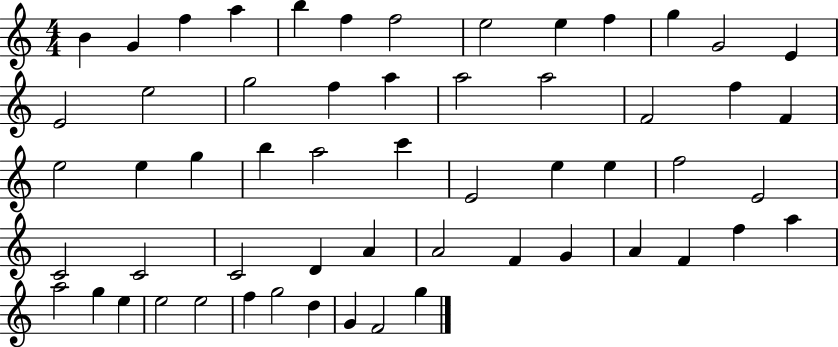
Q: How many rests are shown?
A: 0